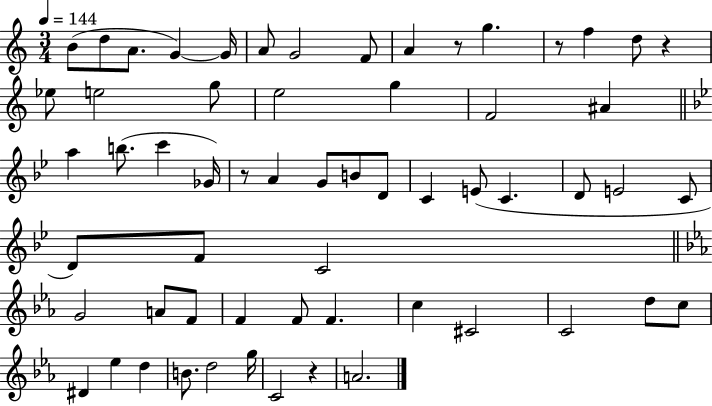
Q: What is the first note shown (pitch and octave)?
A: B4